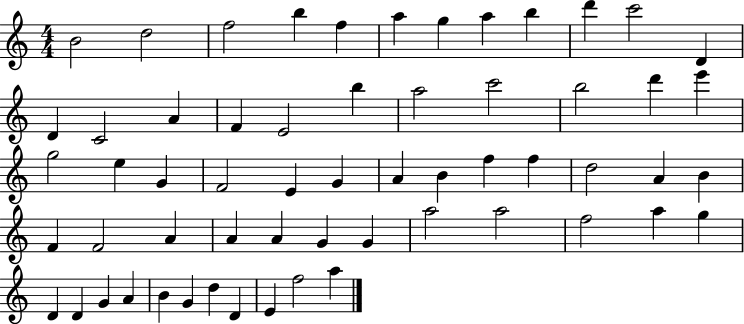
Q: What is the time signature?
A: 4/4